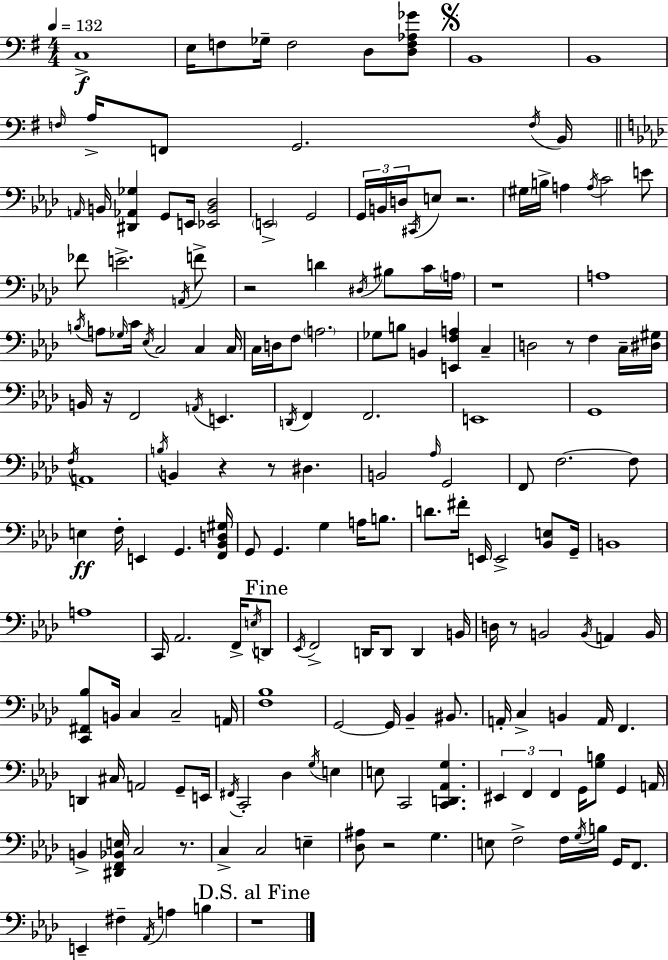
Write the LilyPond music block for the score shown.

{
  \clef bass
  \numericTimeSignature
  \time 4/4
  \key g \major
  \tempo 4 = 132
  c1->\f | e16 f8 ges16-- f2 d8 <d f aes ges'>8 | \mark \markup { \musicglyph "scripts.segno" } b,1 | b,1 | \break \grace { f16 } a16-> f,8 g,2. \acciaccatura { f16 } b,16 | \bar "||" \break \key aes \major \grace { a,16 } b,16 <dis, aes, ges>4 g,8 e,16 <ees, b, des>2 | \parenthesize e,2-> g,2 | \tuplet 3/2 { g,16 b,16 d16 } \acciaccatura { cis,16 } e8 r2. | \parenthesize gis16 b16-> a4 \acciaccatura { a16 } c'2 e'8 | \break fes'8 e'2.-> \acciaccatura { a,16 } f'8-> | r2 d'4 \acciaccatura { dis16 } bis8 c'16 \parenthesize a16 | r1 | a1 | \break \acciaccatura { b16 } a8 \grace { ges16 } c'16 \acciaccatura { ees16 } c2 c4 c16 | c16 d16 f8 \parenthesize a2. | ges8 b8 b,4 <e, f a>4 c4-- | d2 r8 f4 c16-- <dis gis>16 | \break b,16 r16 f,2 \acciaccatura { a,16 } e,4. | \acciaccatura { d,16 } f,4 f,2. | e,1 | g,1 | \break \acciaccatura { f16 } a,1 | \acciaccatura { b16 } b,4 r4 r8 dis4. | b,2 \grace { aes16 } g,2 | f,8 f2.~ f8 | \break e4\ff f16-. e,4 g,4. <f, bes, d gis>16 | g,8 g,4. g4 a16 b8. | d'8. fis'16-. e,16 e,2-> <bes, e>8 g,16-- | b,1 | \break a1 | c,16 aes,2. f,16-> \acciaccatura { e16 } d,8 | \once \override Score.RehearsalMark.break-visibility = #begin-of-line-invisible \once \override Score.RehearsalMark.self-alignment-X = #RIGHT \mark "Fine" \acciaccatura { ees,16 } f,2-> d,16 d,8 d,4 b,16 | d16 r8 b,2 \acciaccatura { b,16 } a,4 b,16 | \break <c, fis, bes>8 b,16 c4 c2-- a,16 | <f bes>1 | g,2~ g,16 bes,4-- bis,8. | a,16-. c4-> b,4 a,16 f,4. | \break d,4 cis16 a,2 g,8-- e,16 | \acciaccatura { fis,16 } c,2-. des4 \acciaccatura { g16 } e4 | e8 c,2 <c, d, aes, g>4. | \tuplet 3/2 { eis,4 f,4 f,4 } g,16 <g b>8 g,4 a,16 | \break b,4-> <dis, f, bes, e>16 c2 r8. | c4-> c2 e4-- | <des ais>8 r2 g4. | e8 f2-> f16 \acciaccatura { g16 } b16 g,16 f,8. | \break e,4-- fis4-- \acciaccatura { aes,16 } a4 b4 | r1 | \once \override Score.RehearsalMark.break-visibility = #begin-of-line-invisible \once \override Score.RehearsalMark.self-alignment-X = #RIGHT \mark "D.S. al Fine" \bar "|."
}